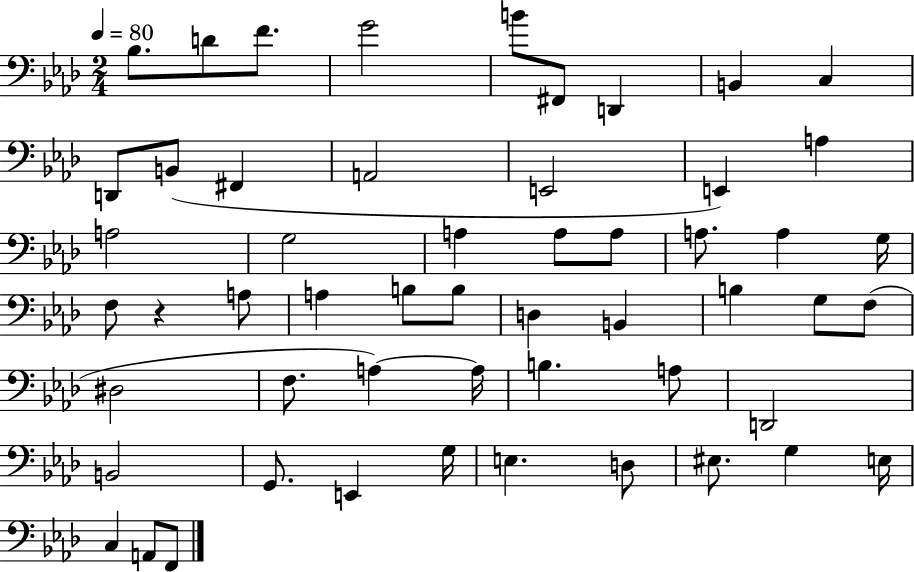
X:1
T:
M:2/4
L:1/8
Q:1/4=80
K:Ab clef=bass
B,3/2 =D F3/2 | G4 | =B ^F,, =D,,2 | =B,,2 C,2 |
=D,, (=B,, ^F,,2 | =A,,4 | =E,,4 | =E,,2) =A,2 |
=A,4 | G,4 | =A,2 =A, =A, | =A,3/2 =A,2 G,/2 |
F, z2 =A, | =A,2 =B, =B, | =D,2 =B,,2 | =B,2 G, (F, |
^D,4 | F,3/2 =A,2-) =A,/2 | =B,3 =A, | =D,,4 |
=B,,4 | G,,3/2 =E,,2 G,/2 | =E,3 =D, | ^E,3/2 G,2 =E,/2 |
C,2 =A,, F,, |]